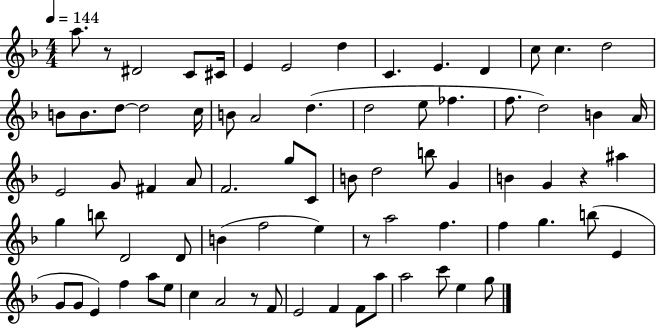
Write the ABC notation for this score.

X:1
T:
M:4/4
L:1/8
Q:1/4=144
K:F
a3/2 z ^D4 C ^C/2 | E2 E4 d2 | C3 E3 D2 | c c3 d4 |
=B =B3/2 d- d4 c/2 | =B A4 (d3 | d4 e _f3 | f3/2 d4) =B2 A/2 |
E4 G ^F2 A | F6 g C | =B d4 =b G2 | =B2 G2 z2 ^a2 |
g2 =b D4 D | (=B2 f4 e2) | z a4 f3 | f2 g3 (=b E2 |
G G E2) f2 a e | c2 A4 z F | E4 F2 F a | a4 c' e2 g |]